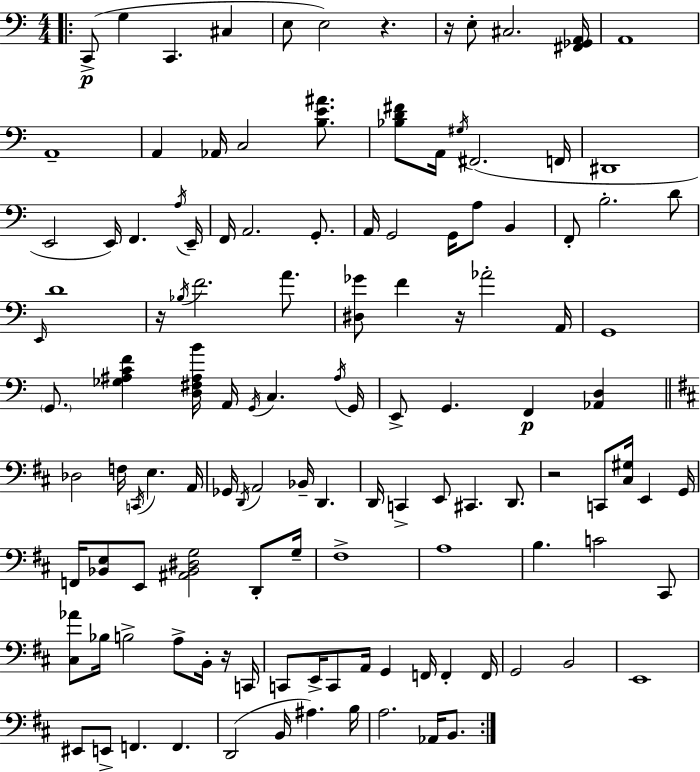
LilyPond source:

{
  \clef bass
  \numericTimeSignature
  \time 4/4
  \key c \major
  \repeat volta 2 { \bar ".|:" c,8->(\p g4 c,4. cis4 | e8 e2) r4. | r16 e8-. cis2. <fis, ges, a,>16 | a,1 | \break a,1-- | a,4 aes,16 c2 <b e' ais'>8. | <bes d' fis'>8 a,16 \acciaccatura { gis16 }( fis,2. f,16 | dis,1 | \break e,2 e,16) f,4. \acciaccatura { a16 } e,16-- | f,16 a,2. g,8.-. | a,16 g,2 g,16 a8 b,4 | f,8-. b2.-. d'8 | \break \grace { e,16 } d'1 | r16 \acciaccatura { bes16 } f'2. a'8. | <dis ges'>8 f'4 r16 aes'2-. a,16 | g,1 | \break \parenthesize g,8. <ges ais c' f'>4 <d fis ais b'>16 a,16 \acciaccatura { g,16 } c4. \acciaccatura { ais16 } g,16 | e,8-> g,4. f,4\p <aes, d>4 | \bar "||" \break \key b \minor des2 f16 \acciaccatura { c,16 } e4. a,16 | ges,16 \acciaccatura { d,16 } a,2 bes,16-- d,4. | d,16 c,4-> e,8 cis,4. d,8. | r2 c,8 <cis gis>16 e,4 g,16 | \break f,16 <bes, e>8 e,8 <ais, bes, dis g>2 d,8-. g16-- | fis1-> | a1 | b4. c'2 cis,8 | \break <cis aes'>8 bes16 b2-> a8-> b,16-. r16 c,16 | c,8 e,16-> c,8 a,16 g,4 f,16 f,4-. f,16 | g,2 b,2 | e,1 | \break eis,8 e,8-> f,4. f,4. | d,2( b,16 ais4.) b16 | a2. aes,16 b,8. | }
}